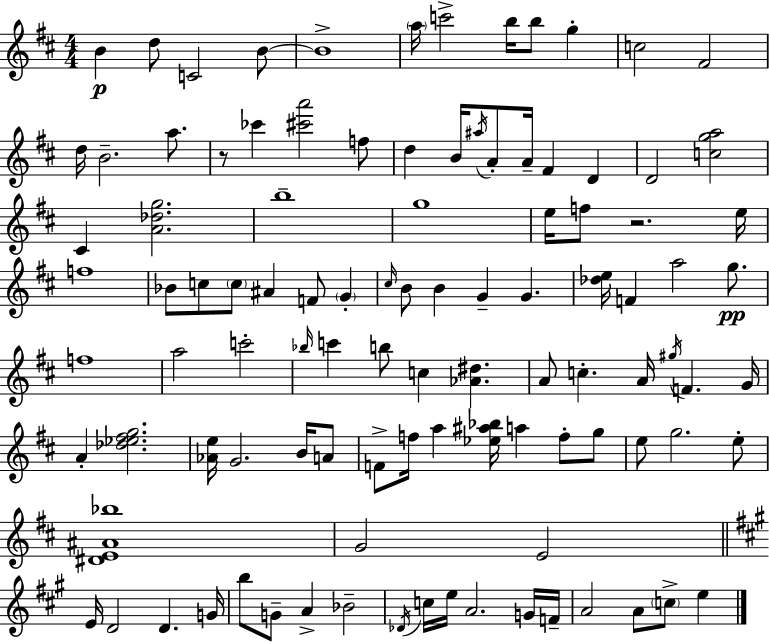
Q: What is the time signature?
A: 4/4